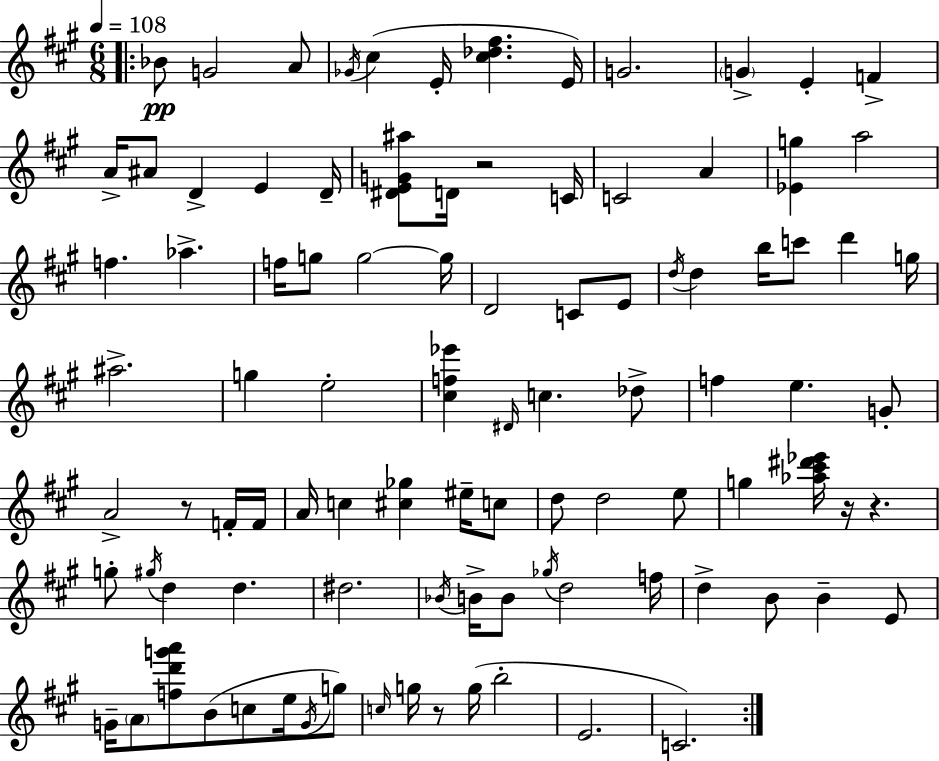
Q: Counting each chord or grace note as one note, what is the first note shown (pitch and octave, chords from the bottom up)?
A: Bb4